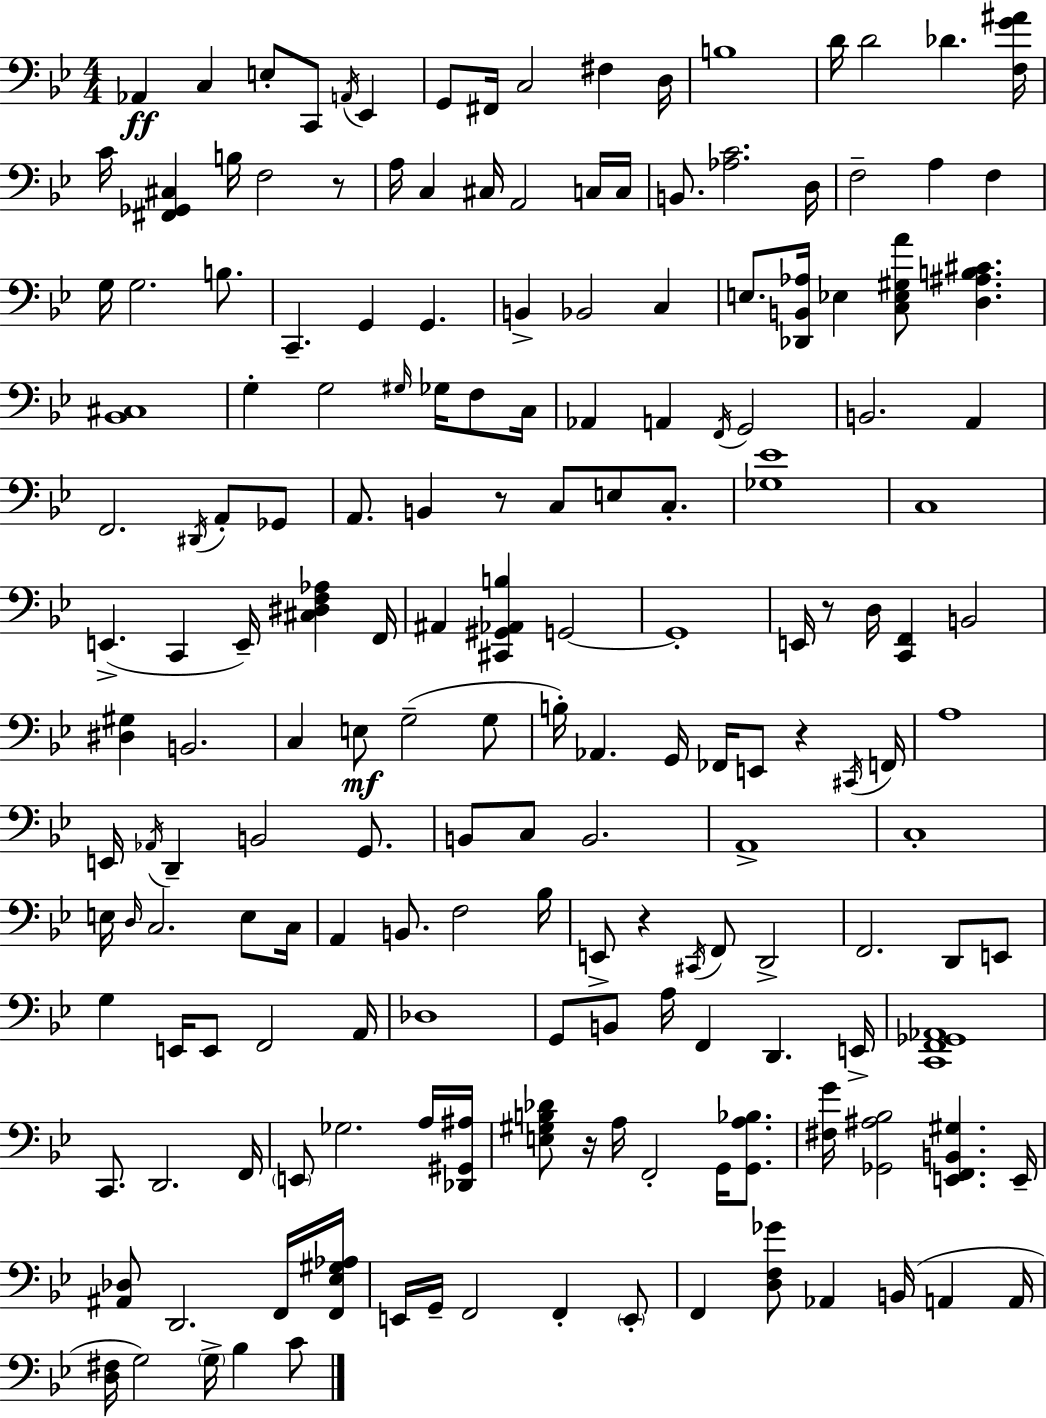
Ab2/q C3/q E3/e C2/e {A2/s} Eb2/q G2/e F#2/s C3/h F#3/q D3/s B3/w D4/s D4/h Db4/q. [F3,G4,A#4]/s C4/s [F#2,Gb2,C#3]/q B3/s F3/h R/e A3/s C3/q C#3/s A2/h C3/s C3/s B2/e. [Ab3,C4]/h. D3/s F3/h A3/q F3/q G3/s G3/h. B3/e. C2/q. G2/q G2/q. B2/q Bb2/h C3/q E3/e. [Db2,B2,Ab3]/s Eb3/q [C3,Eb3,G#3,A4]/e [D3,A#3,B3,C#4]/q. [Bb2,C#3]/w G3/q G3/h {G#3/s} Gb3/s F3/e C3/s Ab2/q A2/q {F2/s} G2/h B2/h. A2/q F2/h. {D#2/s} A2/e Gb2/e A2/e. B2/q R/e C3/e E3/e C3/e. [Gb3,Eb4]/w C3/w E2/q. C2/q E2/s [C#3,D#3,F3,Ab3]/q F2/s A#2/q [C#2,G#2,Ab2,B3]/q G2/h G2/w E2/s R/e D3/s [C2,F2]/q B2/h [D#3,G#3]/q B2/h. C3/q E3/e G3/h G3/e B3/s Ab2/q. G2/s Fb2/s E2/e R/q {C#2/s} F2/s A3/w E2/s {Ab2/s} D2/q B2/h G2/e. B2/e C3/e B2/h. A2/w C3/w E3/s {D3/s} C3/h. E3/e C3/s A2/q B2/e. F3/h Bb3/s E2/e R/q {C#2/s} F2/e D2/h F2/h. D2/e E2/e G3/q E2/s E2/e F2/h A2/s Db3/w G2/e B2/e A3/s F2/q D2/q. E2/s [C2,F2,Gb2,Ab2]/w C2/e. D2/h. F2/s E2/e Gb3/h. A3/s [Db2,G#2,A#3]/s [E3,G#3,B3,Db4]/e R/s A3/s F2/h G2/s [G2,A3,Bb3]/e. [F#3,G4]/s [Gb2,A#3,Bb3]/h [E2,F2,B2,G#3]/q. E2/s [A#2,Db3]/e D2/h. F2/s [F2,Eb3,G#3,Ab3]/s E2/s G2/s F2/h F2/q E2/e F2/q [D3,F3,Gb4]/e Ab2/q B2/s A2/q A2/s [D3,F#3]/s G3/h G3/s Bb3/q C4/e